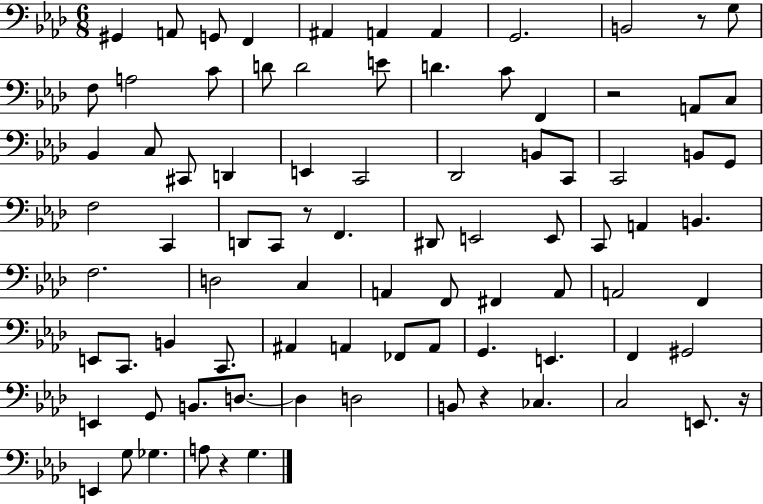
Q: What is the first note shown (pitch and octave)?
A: G#2